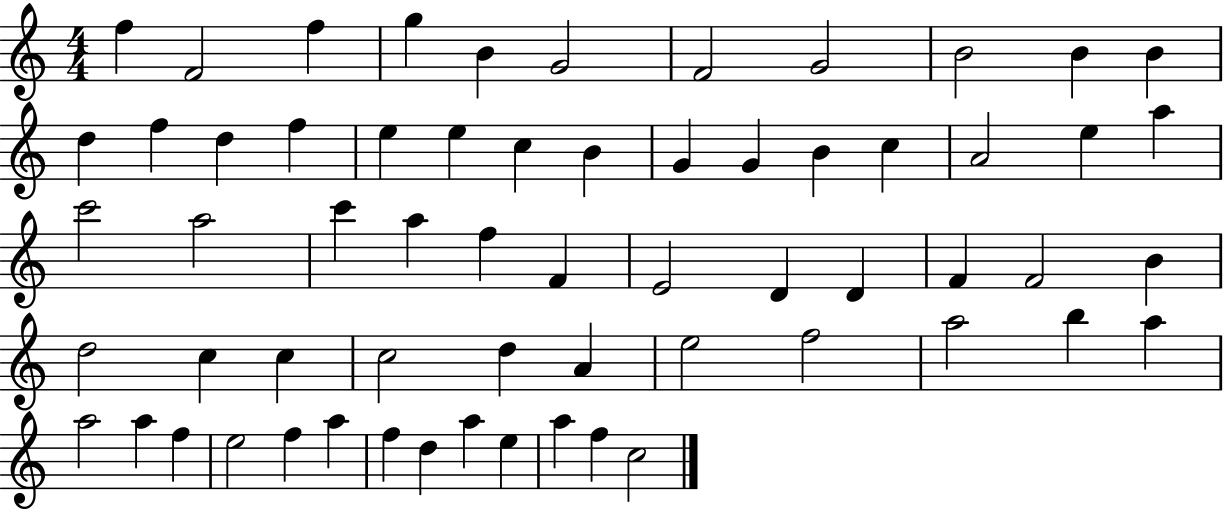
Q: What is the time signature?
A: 4/4